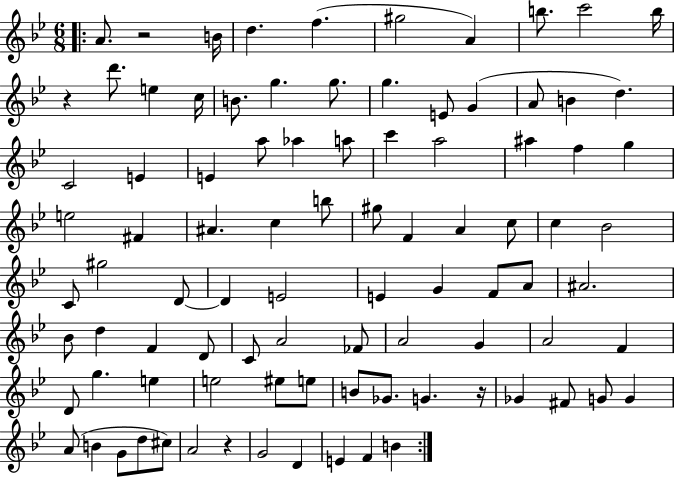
A4/e. R/h B4/s D5/q. F5/q. G#5/h A4/q B5/e. C6/h B5/s R/q D6/e. E5/q C5/s B4/e. G5/q. G5/e. G5/q. E4/e G4/q A4/e B4/q D5/q. C4/h E4/q E4/q A5/e Ab5/q A5/e C6/q A5/h A#5/q F5/q G5/q E5/h F#4/q A#4/q. C5/q B5/e G#5/e F4/q A4/q C5/e C5/q Bb4/h C4/e G#5/h D4/e D4/q E4/h E4/q G4/q F4/e A4/e A#4/h. Bb4/e D5/q F4/q D4/e C4/e A4/h Fb4/e A4/h G4/q A4/h F4/q D4/e G5/q. E5/q E5/h E#5/e E5/e B4/e Gb4/e. G4/q. R/s Gb4/q F#4/e G4/e G4/q A4/e B4/q G4/e D5/e C#5/e A4/h R/q G4/h D4/q E4/q F4/q B4/q